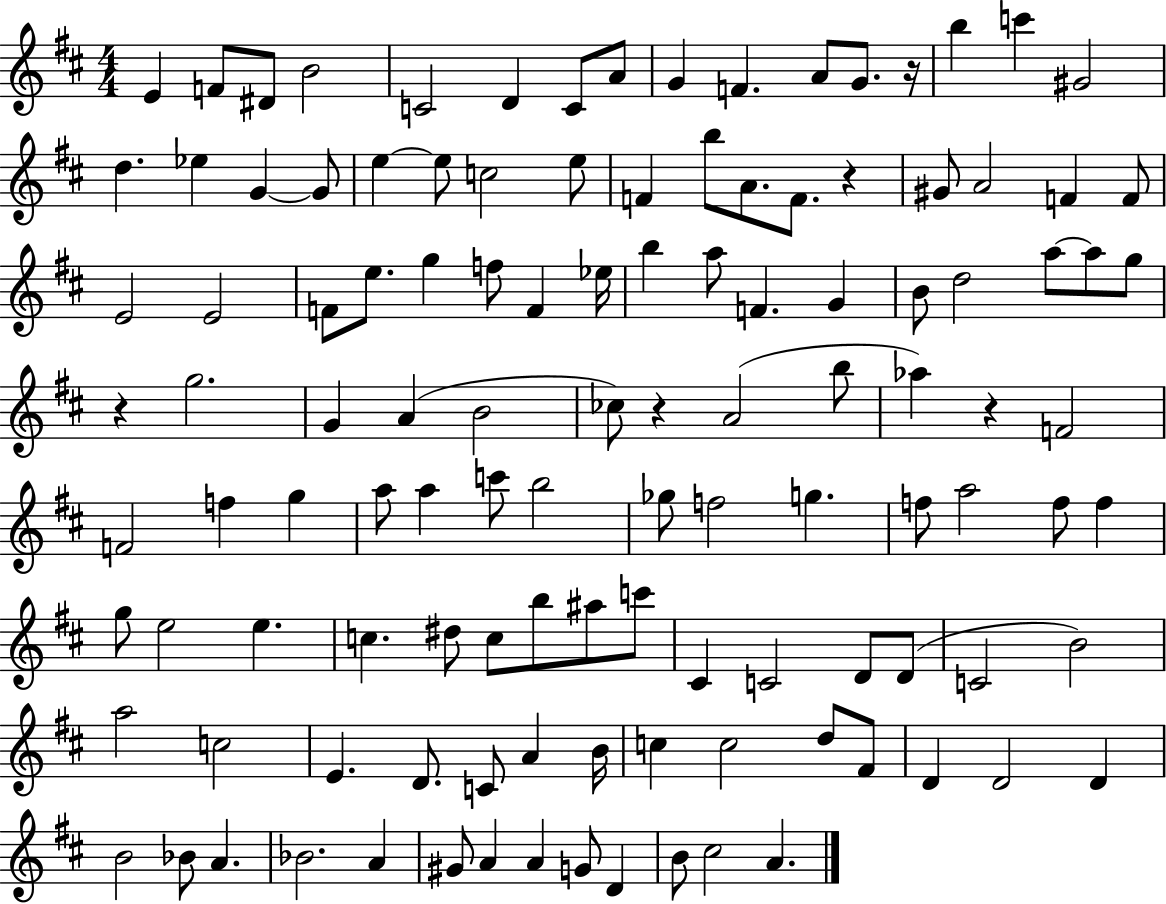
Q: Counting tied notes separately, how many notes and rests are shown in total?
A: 118